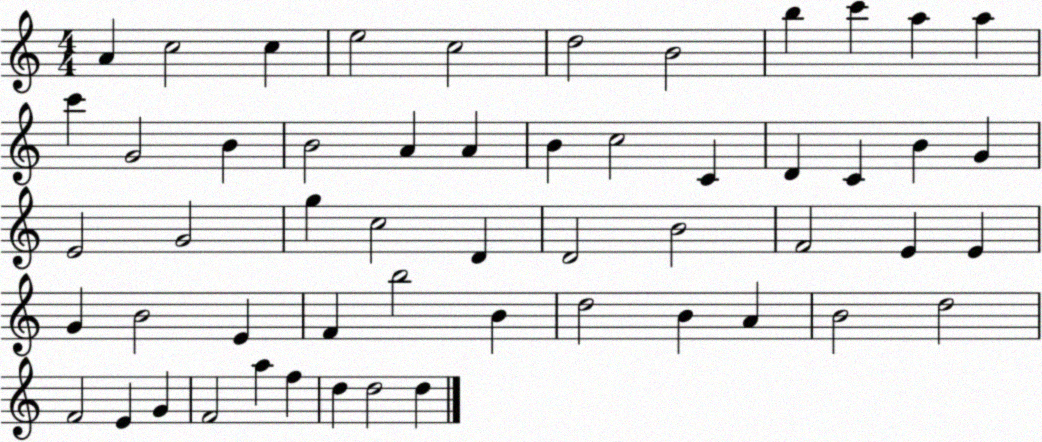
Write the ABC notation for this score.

X:1
T:
M:4/4
L:1/8
K:C
A2 c4 c2 | e4 c4 | d4 B4 | b2 c'2 a2 a2 |
c'2 G4 B2 | B4 A2 A2 | B2 c4 C2 | D2 C2 B2 G2 |
E4 G4 | g2 c4 D2 | D4 B4 | F4 E2 E2 |
G2 B4 E2 | F2 b4 B2 | d4 B2 A2 | B4 d4 |
F4 E2 G2 | F4 a2 f2 | d2 d4 d2 |]